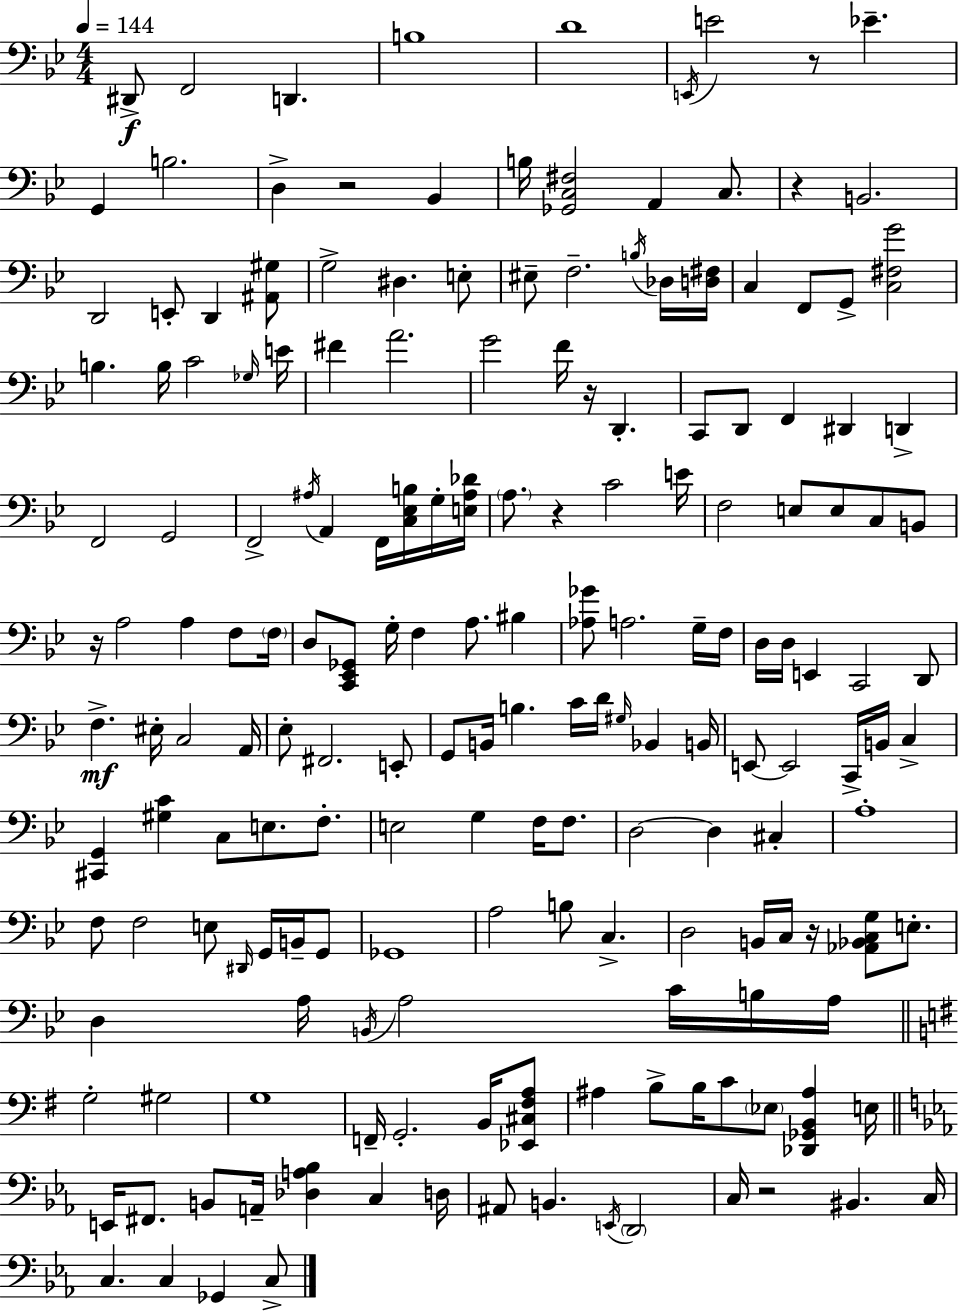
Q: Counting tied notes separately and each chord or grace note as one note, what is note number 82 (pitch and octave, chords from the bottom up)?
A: E2